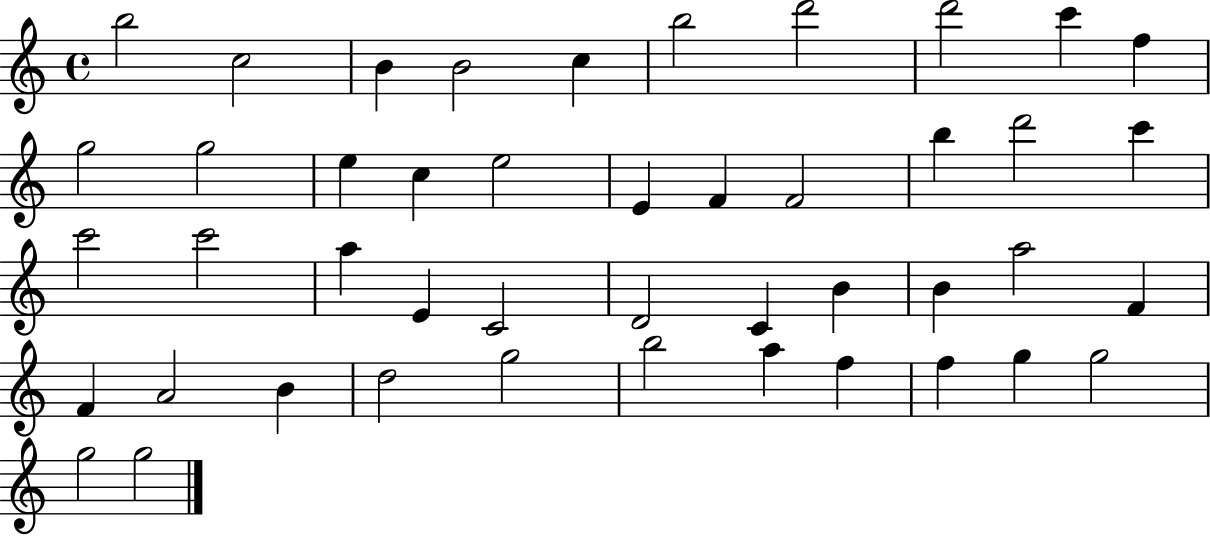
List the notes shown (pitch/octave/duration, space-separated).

B5/h C5/h B4/q B4/h C5/q B5/h D6/h D6/h C6/q F5/q G5/h G5/h E5/q C5/q E5/h E4/q F4/q F4/h B5/q D6/h C6/q C6/h C6/h A5/q E4/q C4/h D4/h C4/q B4/q B4/q A5/h F4/q F4/q A4/h B4/q D5/h G5/h B5/h A5/q F5/q F5/q G5/q G5/h G5/h G5/h